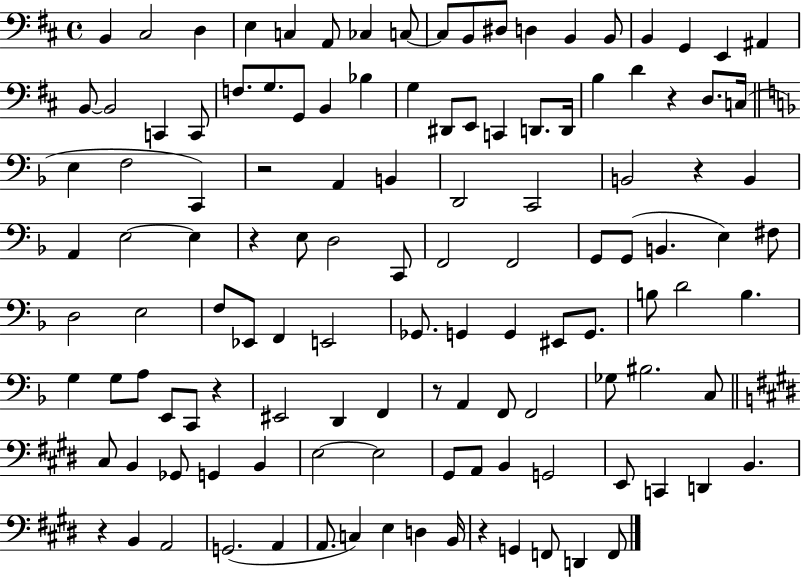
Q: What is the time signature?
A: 4/4